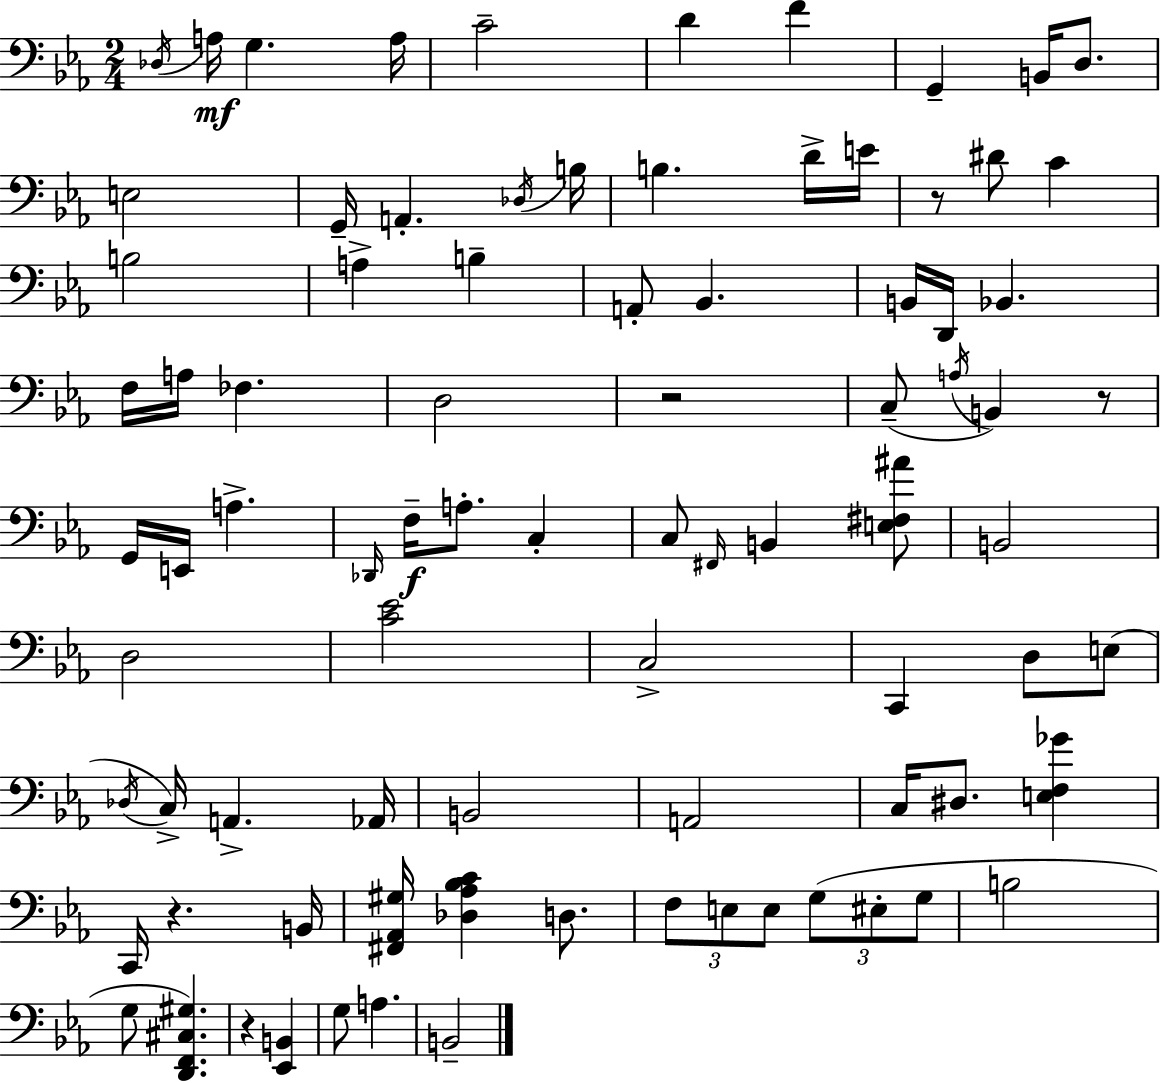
{
  \clef bass
  \numericTimeSignature
  \time 2/4
  \key ees \major
  \acciaccatura { des16 }\mf a16 g4. a16 | c'2-- | d'4 f'4 | g,4-- b,16 d8. | \break e2 | g,16-- a,4.-. \acciaccatura { des16 } b16 | b4. d'16-> e'16 | r8 dis'8 c'4 | \break b2 | a4-> b4-- | a,8-. bes,4. | b,16 d,16 bes,4. | \break f16 a16 fes4. | d2 | r2 | c8--( \acciaccatura { a16 } b,4) r8 | \break g,16 e,16 a4.-> | \grace { des,16 } f16--\f a8.-. c4-. | c8 \grace { fis,16 } b,4 <e fis ais'>8 | b,2 | \break d2 | <c' ees'>2 | c2-> | c,4 d8 e8( | \break \acciaccatura { des16 } c16->) a,4.-> aes,16 | b,2 | a,2 | c16 dis8. <e f ges'>4 | \break c,16 r4. b,16 | <fis, aes, gis>16 <des aes bes c'>4 d8. | \tuplet 3/2 { f8 e8 e8 } \tuplet 3/2 { g8( eis8-. g8 } | b2 | \break g8 <d, f, cis gis>4.) | r4 <ees, b,>4 | g8 a4. | b,2-- | \break \bar "|."
}